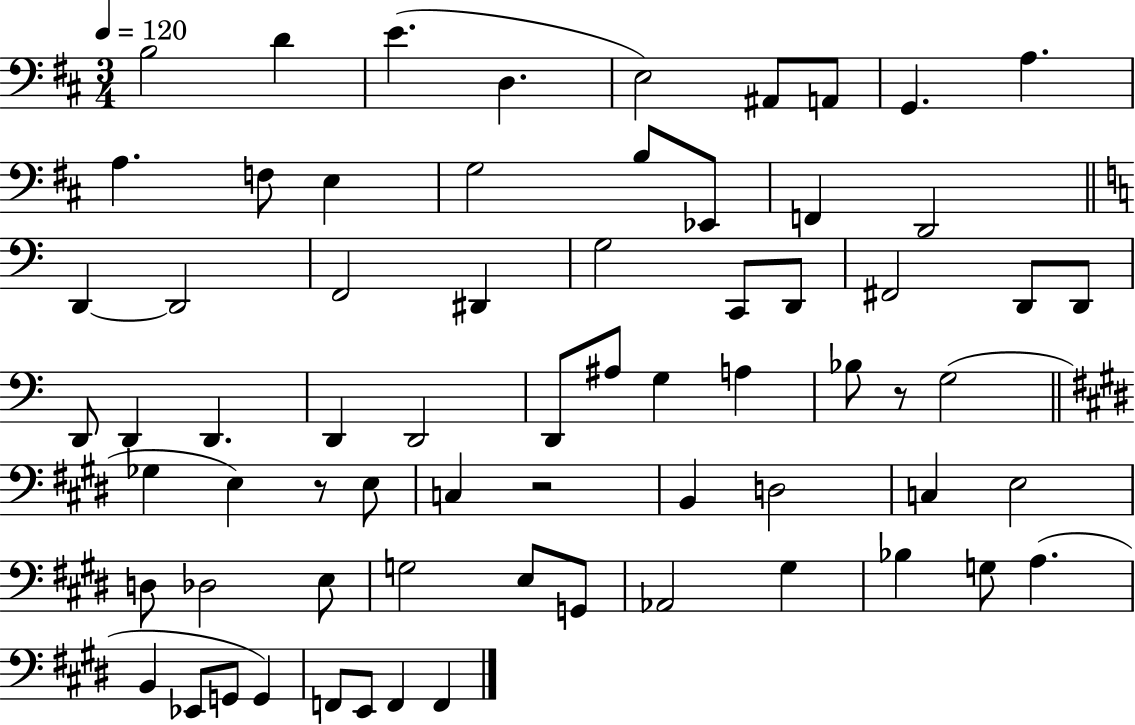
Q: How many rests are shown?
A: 3